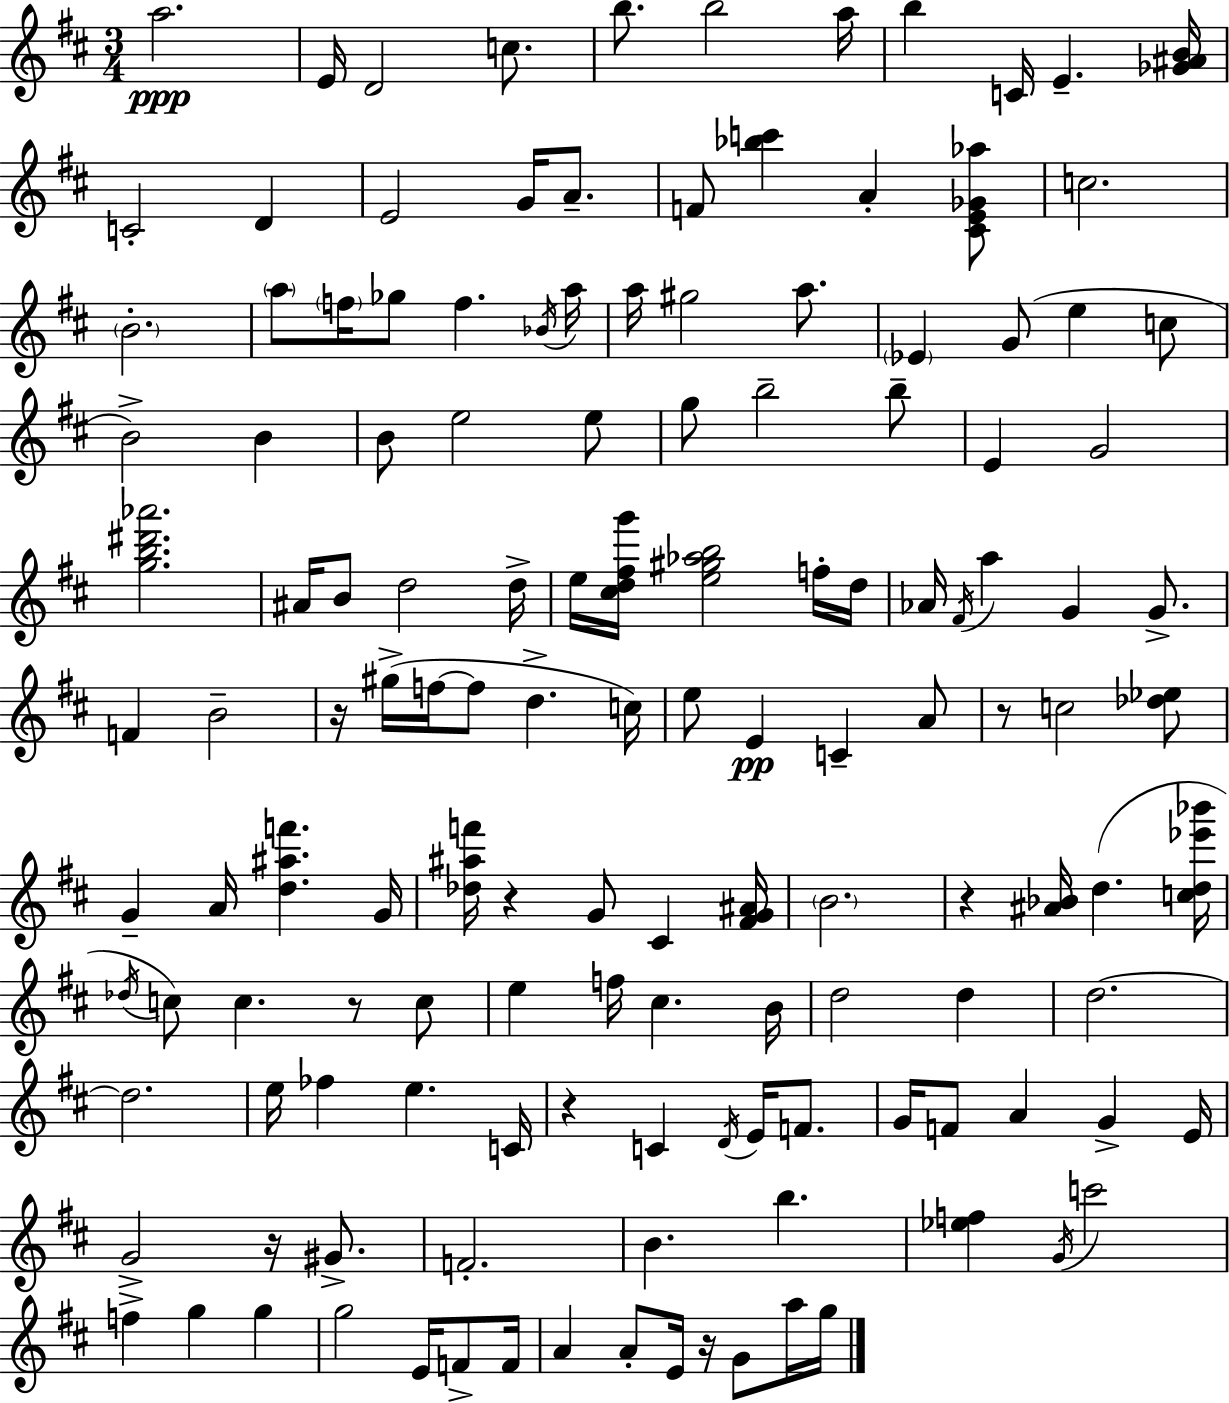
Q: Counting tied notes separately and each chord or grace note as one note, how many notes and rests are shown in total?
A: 139